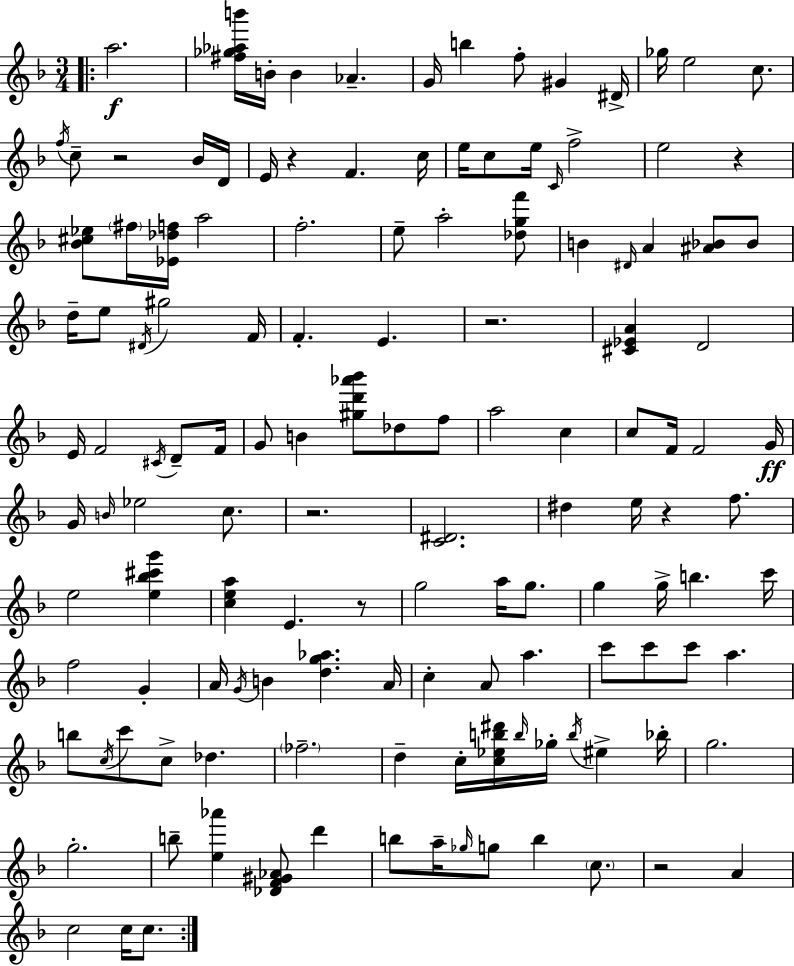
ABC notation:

X:1
T:
M:3/4
L:1/8
K:F
|: !f!a6 | [^f_g_a=b']/2 .=B/2 =B2 !tenuto!_A3 | G/2 =b2 .f ^G2 !accent!^D/2 | _g/2 e4 c3/2 |
{/f/2} !tenuto!c z4 B/2 D/2 | E/2 z2 F3 c/2 | e/2 c e/2 {C/2} !accent!f4 | e4 z2 |
[B^c_e] ^f/2 [_E_d=f]/2 a4 | .f6 | !tenuto!e .a4 [_dgf'] | =B2 {^D/2} A2 [^A_B] _B |
!tenuto!d/2 e {/^D/2} ^g4 F/2 | .F3 E3 | z6 | [^C_EA]2 D4 |
E/2 F4 {/^C/2} !tenuto!D F/2 | G =B2 [^gd'_a'_b'] _d f | a4 c2 | c F/2 F4 !ff!G/2 |
G/2 {=B/2} _e4 c3/2 | z6 | [C^D]6 | ^d2 e/2 z2 f3/2 |
e4 [eb^c'g']2 | [cea]2 E3 z | g4 a/2 g3/2 | g2 !accent!g/2 =b3 c'/2 |
f4 .G2 | A/2 {/G/2} =B2 [dg_a]3 =A/2 | .c2 A a3 | c' c' c' a3 |
=b {/c/2} c' !accent!c _d3 | !tenuto!_f6 | !tenuto!d2 .c/2 [c_e=b^d']/2 {=b/2} ._g/2 {/=b/2} !accent!^e2 ._b/2 | g6 |
.g6 | !tenuto!=b [e_a']2 [_DF^G_A] =d'2 | =b !tenuto!a/2 {_g/2} =g =b2 c3/2 | z4 A2 |
c4 c/2 c3/2 :|